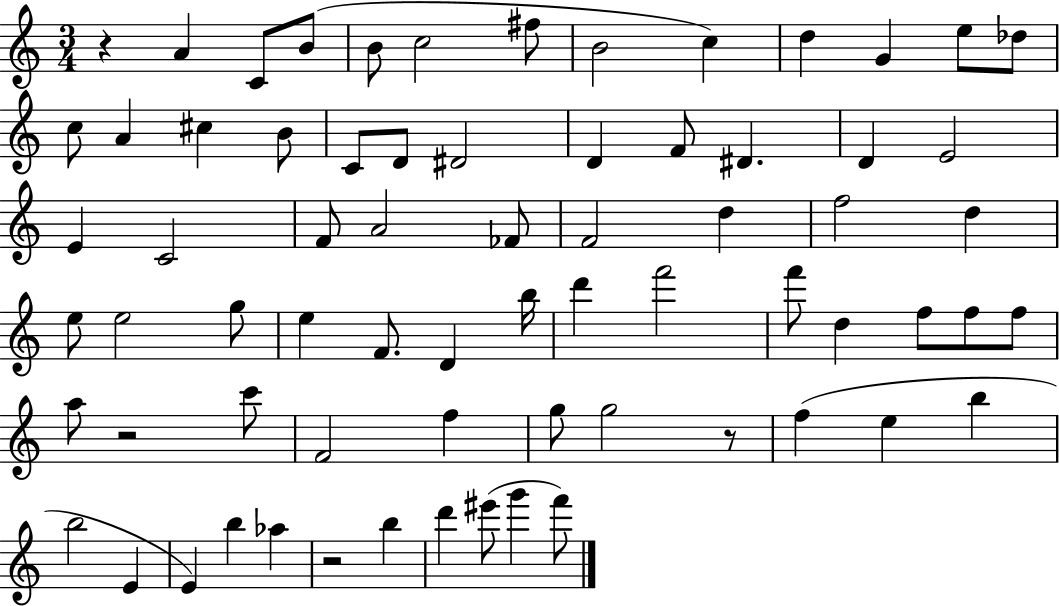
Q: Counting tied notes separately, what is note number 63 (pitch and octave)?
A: D6